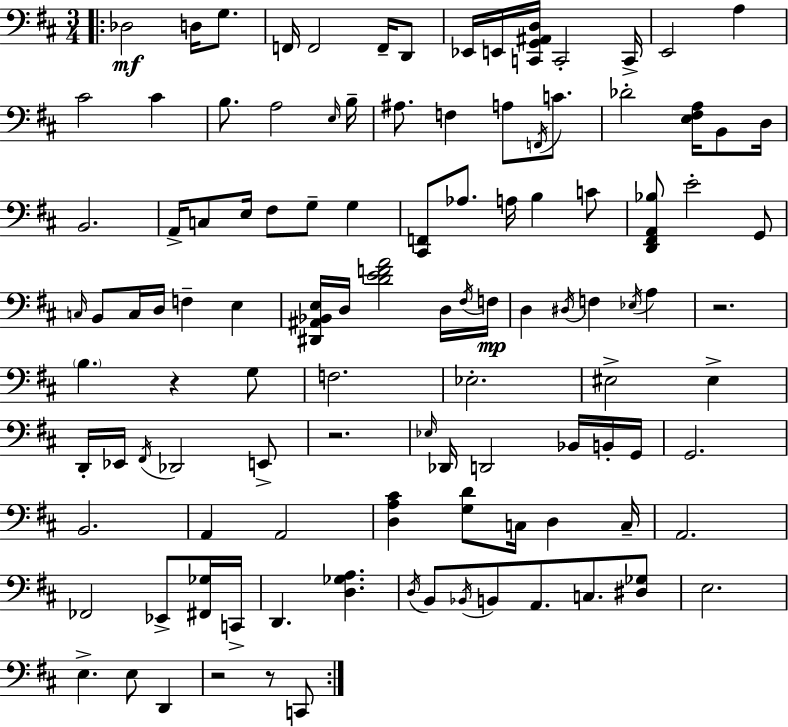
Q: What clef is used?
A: bass